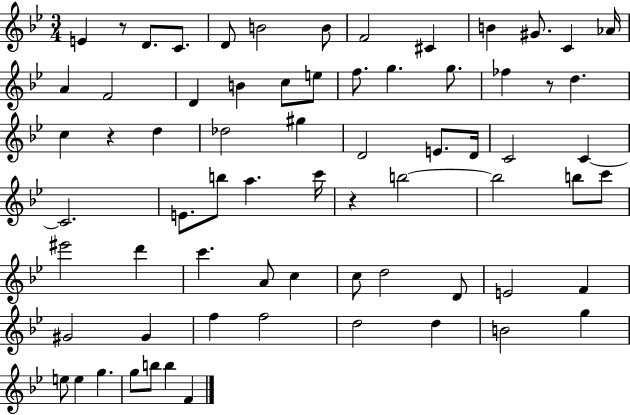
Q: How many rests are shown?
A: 4